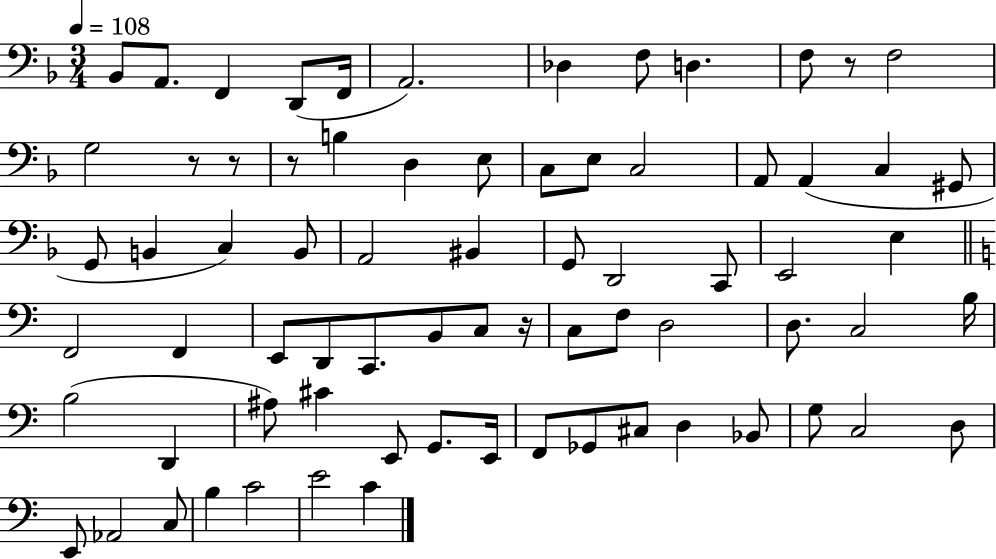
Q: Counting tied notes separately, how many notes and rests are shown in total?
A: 73